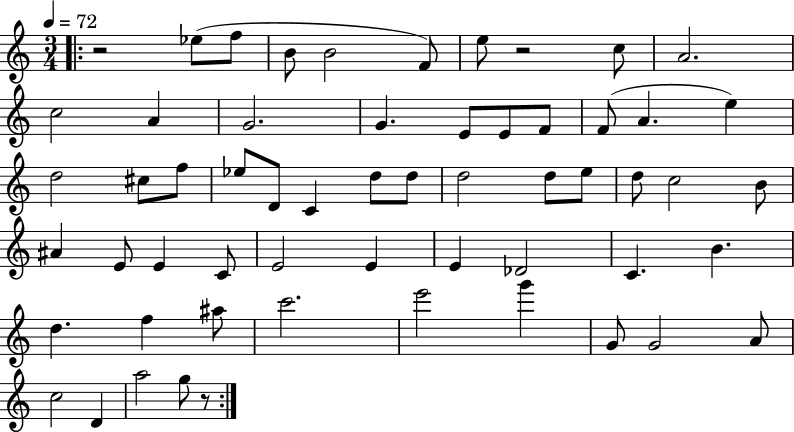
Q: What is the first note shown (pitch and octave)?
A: Eb5